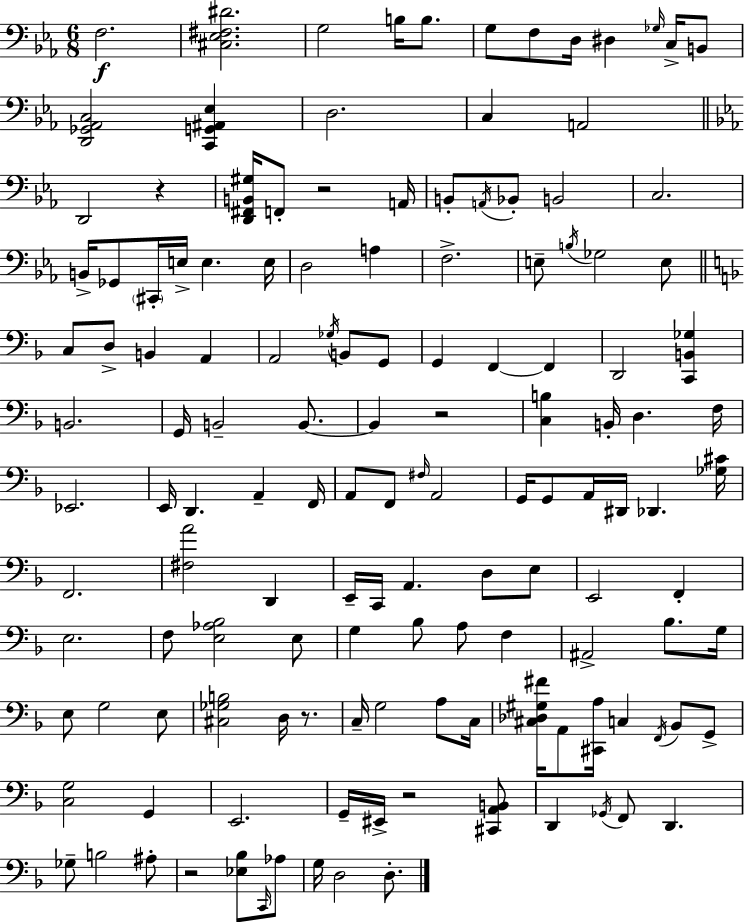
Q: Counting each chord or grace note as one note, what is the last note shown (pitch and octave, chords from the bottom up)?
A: D3